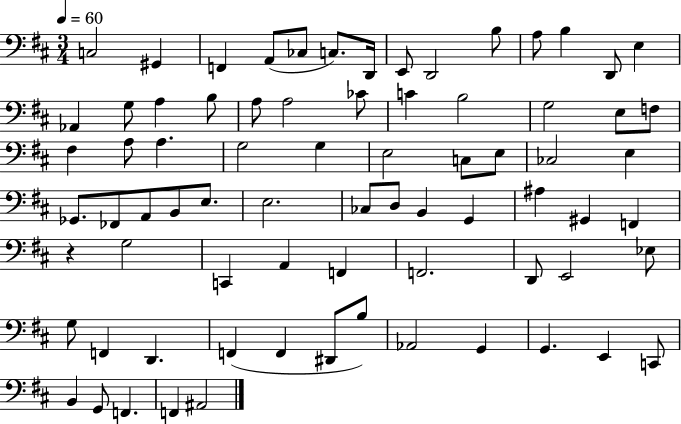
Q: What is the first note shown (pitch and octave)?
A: C3